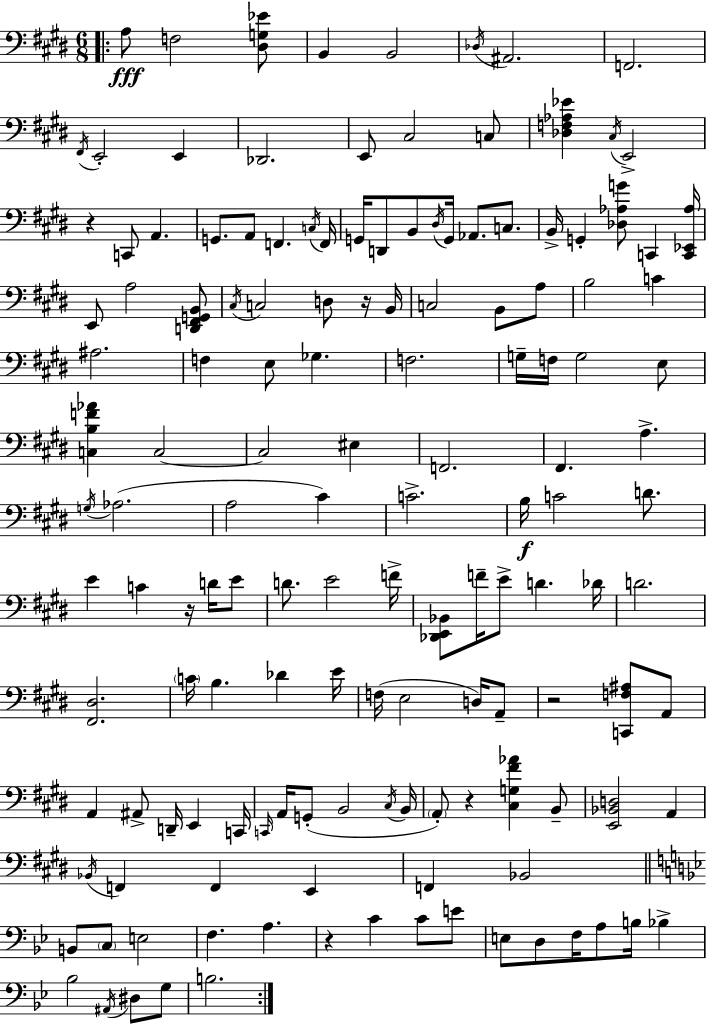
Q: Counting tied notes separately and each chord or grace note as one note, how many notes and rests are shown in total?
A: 144